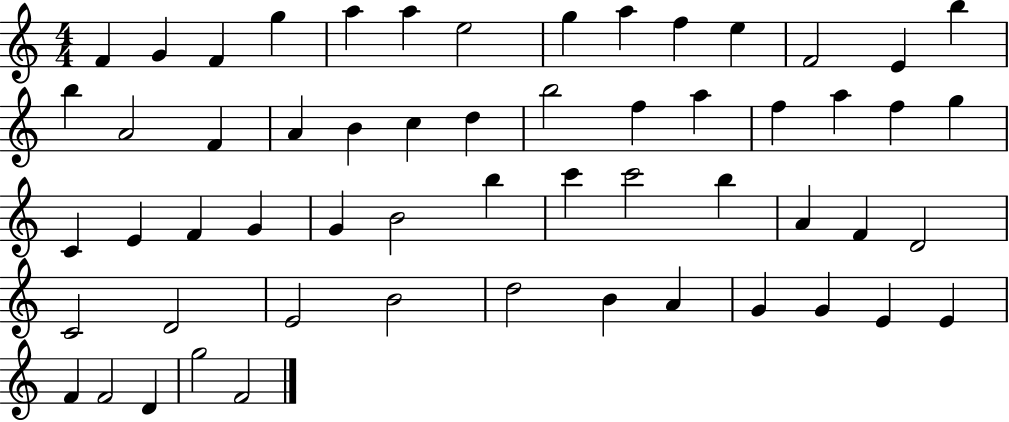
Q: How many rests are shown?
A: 0